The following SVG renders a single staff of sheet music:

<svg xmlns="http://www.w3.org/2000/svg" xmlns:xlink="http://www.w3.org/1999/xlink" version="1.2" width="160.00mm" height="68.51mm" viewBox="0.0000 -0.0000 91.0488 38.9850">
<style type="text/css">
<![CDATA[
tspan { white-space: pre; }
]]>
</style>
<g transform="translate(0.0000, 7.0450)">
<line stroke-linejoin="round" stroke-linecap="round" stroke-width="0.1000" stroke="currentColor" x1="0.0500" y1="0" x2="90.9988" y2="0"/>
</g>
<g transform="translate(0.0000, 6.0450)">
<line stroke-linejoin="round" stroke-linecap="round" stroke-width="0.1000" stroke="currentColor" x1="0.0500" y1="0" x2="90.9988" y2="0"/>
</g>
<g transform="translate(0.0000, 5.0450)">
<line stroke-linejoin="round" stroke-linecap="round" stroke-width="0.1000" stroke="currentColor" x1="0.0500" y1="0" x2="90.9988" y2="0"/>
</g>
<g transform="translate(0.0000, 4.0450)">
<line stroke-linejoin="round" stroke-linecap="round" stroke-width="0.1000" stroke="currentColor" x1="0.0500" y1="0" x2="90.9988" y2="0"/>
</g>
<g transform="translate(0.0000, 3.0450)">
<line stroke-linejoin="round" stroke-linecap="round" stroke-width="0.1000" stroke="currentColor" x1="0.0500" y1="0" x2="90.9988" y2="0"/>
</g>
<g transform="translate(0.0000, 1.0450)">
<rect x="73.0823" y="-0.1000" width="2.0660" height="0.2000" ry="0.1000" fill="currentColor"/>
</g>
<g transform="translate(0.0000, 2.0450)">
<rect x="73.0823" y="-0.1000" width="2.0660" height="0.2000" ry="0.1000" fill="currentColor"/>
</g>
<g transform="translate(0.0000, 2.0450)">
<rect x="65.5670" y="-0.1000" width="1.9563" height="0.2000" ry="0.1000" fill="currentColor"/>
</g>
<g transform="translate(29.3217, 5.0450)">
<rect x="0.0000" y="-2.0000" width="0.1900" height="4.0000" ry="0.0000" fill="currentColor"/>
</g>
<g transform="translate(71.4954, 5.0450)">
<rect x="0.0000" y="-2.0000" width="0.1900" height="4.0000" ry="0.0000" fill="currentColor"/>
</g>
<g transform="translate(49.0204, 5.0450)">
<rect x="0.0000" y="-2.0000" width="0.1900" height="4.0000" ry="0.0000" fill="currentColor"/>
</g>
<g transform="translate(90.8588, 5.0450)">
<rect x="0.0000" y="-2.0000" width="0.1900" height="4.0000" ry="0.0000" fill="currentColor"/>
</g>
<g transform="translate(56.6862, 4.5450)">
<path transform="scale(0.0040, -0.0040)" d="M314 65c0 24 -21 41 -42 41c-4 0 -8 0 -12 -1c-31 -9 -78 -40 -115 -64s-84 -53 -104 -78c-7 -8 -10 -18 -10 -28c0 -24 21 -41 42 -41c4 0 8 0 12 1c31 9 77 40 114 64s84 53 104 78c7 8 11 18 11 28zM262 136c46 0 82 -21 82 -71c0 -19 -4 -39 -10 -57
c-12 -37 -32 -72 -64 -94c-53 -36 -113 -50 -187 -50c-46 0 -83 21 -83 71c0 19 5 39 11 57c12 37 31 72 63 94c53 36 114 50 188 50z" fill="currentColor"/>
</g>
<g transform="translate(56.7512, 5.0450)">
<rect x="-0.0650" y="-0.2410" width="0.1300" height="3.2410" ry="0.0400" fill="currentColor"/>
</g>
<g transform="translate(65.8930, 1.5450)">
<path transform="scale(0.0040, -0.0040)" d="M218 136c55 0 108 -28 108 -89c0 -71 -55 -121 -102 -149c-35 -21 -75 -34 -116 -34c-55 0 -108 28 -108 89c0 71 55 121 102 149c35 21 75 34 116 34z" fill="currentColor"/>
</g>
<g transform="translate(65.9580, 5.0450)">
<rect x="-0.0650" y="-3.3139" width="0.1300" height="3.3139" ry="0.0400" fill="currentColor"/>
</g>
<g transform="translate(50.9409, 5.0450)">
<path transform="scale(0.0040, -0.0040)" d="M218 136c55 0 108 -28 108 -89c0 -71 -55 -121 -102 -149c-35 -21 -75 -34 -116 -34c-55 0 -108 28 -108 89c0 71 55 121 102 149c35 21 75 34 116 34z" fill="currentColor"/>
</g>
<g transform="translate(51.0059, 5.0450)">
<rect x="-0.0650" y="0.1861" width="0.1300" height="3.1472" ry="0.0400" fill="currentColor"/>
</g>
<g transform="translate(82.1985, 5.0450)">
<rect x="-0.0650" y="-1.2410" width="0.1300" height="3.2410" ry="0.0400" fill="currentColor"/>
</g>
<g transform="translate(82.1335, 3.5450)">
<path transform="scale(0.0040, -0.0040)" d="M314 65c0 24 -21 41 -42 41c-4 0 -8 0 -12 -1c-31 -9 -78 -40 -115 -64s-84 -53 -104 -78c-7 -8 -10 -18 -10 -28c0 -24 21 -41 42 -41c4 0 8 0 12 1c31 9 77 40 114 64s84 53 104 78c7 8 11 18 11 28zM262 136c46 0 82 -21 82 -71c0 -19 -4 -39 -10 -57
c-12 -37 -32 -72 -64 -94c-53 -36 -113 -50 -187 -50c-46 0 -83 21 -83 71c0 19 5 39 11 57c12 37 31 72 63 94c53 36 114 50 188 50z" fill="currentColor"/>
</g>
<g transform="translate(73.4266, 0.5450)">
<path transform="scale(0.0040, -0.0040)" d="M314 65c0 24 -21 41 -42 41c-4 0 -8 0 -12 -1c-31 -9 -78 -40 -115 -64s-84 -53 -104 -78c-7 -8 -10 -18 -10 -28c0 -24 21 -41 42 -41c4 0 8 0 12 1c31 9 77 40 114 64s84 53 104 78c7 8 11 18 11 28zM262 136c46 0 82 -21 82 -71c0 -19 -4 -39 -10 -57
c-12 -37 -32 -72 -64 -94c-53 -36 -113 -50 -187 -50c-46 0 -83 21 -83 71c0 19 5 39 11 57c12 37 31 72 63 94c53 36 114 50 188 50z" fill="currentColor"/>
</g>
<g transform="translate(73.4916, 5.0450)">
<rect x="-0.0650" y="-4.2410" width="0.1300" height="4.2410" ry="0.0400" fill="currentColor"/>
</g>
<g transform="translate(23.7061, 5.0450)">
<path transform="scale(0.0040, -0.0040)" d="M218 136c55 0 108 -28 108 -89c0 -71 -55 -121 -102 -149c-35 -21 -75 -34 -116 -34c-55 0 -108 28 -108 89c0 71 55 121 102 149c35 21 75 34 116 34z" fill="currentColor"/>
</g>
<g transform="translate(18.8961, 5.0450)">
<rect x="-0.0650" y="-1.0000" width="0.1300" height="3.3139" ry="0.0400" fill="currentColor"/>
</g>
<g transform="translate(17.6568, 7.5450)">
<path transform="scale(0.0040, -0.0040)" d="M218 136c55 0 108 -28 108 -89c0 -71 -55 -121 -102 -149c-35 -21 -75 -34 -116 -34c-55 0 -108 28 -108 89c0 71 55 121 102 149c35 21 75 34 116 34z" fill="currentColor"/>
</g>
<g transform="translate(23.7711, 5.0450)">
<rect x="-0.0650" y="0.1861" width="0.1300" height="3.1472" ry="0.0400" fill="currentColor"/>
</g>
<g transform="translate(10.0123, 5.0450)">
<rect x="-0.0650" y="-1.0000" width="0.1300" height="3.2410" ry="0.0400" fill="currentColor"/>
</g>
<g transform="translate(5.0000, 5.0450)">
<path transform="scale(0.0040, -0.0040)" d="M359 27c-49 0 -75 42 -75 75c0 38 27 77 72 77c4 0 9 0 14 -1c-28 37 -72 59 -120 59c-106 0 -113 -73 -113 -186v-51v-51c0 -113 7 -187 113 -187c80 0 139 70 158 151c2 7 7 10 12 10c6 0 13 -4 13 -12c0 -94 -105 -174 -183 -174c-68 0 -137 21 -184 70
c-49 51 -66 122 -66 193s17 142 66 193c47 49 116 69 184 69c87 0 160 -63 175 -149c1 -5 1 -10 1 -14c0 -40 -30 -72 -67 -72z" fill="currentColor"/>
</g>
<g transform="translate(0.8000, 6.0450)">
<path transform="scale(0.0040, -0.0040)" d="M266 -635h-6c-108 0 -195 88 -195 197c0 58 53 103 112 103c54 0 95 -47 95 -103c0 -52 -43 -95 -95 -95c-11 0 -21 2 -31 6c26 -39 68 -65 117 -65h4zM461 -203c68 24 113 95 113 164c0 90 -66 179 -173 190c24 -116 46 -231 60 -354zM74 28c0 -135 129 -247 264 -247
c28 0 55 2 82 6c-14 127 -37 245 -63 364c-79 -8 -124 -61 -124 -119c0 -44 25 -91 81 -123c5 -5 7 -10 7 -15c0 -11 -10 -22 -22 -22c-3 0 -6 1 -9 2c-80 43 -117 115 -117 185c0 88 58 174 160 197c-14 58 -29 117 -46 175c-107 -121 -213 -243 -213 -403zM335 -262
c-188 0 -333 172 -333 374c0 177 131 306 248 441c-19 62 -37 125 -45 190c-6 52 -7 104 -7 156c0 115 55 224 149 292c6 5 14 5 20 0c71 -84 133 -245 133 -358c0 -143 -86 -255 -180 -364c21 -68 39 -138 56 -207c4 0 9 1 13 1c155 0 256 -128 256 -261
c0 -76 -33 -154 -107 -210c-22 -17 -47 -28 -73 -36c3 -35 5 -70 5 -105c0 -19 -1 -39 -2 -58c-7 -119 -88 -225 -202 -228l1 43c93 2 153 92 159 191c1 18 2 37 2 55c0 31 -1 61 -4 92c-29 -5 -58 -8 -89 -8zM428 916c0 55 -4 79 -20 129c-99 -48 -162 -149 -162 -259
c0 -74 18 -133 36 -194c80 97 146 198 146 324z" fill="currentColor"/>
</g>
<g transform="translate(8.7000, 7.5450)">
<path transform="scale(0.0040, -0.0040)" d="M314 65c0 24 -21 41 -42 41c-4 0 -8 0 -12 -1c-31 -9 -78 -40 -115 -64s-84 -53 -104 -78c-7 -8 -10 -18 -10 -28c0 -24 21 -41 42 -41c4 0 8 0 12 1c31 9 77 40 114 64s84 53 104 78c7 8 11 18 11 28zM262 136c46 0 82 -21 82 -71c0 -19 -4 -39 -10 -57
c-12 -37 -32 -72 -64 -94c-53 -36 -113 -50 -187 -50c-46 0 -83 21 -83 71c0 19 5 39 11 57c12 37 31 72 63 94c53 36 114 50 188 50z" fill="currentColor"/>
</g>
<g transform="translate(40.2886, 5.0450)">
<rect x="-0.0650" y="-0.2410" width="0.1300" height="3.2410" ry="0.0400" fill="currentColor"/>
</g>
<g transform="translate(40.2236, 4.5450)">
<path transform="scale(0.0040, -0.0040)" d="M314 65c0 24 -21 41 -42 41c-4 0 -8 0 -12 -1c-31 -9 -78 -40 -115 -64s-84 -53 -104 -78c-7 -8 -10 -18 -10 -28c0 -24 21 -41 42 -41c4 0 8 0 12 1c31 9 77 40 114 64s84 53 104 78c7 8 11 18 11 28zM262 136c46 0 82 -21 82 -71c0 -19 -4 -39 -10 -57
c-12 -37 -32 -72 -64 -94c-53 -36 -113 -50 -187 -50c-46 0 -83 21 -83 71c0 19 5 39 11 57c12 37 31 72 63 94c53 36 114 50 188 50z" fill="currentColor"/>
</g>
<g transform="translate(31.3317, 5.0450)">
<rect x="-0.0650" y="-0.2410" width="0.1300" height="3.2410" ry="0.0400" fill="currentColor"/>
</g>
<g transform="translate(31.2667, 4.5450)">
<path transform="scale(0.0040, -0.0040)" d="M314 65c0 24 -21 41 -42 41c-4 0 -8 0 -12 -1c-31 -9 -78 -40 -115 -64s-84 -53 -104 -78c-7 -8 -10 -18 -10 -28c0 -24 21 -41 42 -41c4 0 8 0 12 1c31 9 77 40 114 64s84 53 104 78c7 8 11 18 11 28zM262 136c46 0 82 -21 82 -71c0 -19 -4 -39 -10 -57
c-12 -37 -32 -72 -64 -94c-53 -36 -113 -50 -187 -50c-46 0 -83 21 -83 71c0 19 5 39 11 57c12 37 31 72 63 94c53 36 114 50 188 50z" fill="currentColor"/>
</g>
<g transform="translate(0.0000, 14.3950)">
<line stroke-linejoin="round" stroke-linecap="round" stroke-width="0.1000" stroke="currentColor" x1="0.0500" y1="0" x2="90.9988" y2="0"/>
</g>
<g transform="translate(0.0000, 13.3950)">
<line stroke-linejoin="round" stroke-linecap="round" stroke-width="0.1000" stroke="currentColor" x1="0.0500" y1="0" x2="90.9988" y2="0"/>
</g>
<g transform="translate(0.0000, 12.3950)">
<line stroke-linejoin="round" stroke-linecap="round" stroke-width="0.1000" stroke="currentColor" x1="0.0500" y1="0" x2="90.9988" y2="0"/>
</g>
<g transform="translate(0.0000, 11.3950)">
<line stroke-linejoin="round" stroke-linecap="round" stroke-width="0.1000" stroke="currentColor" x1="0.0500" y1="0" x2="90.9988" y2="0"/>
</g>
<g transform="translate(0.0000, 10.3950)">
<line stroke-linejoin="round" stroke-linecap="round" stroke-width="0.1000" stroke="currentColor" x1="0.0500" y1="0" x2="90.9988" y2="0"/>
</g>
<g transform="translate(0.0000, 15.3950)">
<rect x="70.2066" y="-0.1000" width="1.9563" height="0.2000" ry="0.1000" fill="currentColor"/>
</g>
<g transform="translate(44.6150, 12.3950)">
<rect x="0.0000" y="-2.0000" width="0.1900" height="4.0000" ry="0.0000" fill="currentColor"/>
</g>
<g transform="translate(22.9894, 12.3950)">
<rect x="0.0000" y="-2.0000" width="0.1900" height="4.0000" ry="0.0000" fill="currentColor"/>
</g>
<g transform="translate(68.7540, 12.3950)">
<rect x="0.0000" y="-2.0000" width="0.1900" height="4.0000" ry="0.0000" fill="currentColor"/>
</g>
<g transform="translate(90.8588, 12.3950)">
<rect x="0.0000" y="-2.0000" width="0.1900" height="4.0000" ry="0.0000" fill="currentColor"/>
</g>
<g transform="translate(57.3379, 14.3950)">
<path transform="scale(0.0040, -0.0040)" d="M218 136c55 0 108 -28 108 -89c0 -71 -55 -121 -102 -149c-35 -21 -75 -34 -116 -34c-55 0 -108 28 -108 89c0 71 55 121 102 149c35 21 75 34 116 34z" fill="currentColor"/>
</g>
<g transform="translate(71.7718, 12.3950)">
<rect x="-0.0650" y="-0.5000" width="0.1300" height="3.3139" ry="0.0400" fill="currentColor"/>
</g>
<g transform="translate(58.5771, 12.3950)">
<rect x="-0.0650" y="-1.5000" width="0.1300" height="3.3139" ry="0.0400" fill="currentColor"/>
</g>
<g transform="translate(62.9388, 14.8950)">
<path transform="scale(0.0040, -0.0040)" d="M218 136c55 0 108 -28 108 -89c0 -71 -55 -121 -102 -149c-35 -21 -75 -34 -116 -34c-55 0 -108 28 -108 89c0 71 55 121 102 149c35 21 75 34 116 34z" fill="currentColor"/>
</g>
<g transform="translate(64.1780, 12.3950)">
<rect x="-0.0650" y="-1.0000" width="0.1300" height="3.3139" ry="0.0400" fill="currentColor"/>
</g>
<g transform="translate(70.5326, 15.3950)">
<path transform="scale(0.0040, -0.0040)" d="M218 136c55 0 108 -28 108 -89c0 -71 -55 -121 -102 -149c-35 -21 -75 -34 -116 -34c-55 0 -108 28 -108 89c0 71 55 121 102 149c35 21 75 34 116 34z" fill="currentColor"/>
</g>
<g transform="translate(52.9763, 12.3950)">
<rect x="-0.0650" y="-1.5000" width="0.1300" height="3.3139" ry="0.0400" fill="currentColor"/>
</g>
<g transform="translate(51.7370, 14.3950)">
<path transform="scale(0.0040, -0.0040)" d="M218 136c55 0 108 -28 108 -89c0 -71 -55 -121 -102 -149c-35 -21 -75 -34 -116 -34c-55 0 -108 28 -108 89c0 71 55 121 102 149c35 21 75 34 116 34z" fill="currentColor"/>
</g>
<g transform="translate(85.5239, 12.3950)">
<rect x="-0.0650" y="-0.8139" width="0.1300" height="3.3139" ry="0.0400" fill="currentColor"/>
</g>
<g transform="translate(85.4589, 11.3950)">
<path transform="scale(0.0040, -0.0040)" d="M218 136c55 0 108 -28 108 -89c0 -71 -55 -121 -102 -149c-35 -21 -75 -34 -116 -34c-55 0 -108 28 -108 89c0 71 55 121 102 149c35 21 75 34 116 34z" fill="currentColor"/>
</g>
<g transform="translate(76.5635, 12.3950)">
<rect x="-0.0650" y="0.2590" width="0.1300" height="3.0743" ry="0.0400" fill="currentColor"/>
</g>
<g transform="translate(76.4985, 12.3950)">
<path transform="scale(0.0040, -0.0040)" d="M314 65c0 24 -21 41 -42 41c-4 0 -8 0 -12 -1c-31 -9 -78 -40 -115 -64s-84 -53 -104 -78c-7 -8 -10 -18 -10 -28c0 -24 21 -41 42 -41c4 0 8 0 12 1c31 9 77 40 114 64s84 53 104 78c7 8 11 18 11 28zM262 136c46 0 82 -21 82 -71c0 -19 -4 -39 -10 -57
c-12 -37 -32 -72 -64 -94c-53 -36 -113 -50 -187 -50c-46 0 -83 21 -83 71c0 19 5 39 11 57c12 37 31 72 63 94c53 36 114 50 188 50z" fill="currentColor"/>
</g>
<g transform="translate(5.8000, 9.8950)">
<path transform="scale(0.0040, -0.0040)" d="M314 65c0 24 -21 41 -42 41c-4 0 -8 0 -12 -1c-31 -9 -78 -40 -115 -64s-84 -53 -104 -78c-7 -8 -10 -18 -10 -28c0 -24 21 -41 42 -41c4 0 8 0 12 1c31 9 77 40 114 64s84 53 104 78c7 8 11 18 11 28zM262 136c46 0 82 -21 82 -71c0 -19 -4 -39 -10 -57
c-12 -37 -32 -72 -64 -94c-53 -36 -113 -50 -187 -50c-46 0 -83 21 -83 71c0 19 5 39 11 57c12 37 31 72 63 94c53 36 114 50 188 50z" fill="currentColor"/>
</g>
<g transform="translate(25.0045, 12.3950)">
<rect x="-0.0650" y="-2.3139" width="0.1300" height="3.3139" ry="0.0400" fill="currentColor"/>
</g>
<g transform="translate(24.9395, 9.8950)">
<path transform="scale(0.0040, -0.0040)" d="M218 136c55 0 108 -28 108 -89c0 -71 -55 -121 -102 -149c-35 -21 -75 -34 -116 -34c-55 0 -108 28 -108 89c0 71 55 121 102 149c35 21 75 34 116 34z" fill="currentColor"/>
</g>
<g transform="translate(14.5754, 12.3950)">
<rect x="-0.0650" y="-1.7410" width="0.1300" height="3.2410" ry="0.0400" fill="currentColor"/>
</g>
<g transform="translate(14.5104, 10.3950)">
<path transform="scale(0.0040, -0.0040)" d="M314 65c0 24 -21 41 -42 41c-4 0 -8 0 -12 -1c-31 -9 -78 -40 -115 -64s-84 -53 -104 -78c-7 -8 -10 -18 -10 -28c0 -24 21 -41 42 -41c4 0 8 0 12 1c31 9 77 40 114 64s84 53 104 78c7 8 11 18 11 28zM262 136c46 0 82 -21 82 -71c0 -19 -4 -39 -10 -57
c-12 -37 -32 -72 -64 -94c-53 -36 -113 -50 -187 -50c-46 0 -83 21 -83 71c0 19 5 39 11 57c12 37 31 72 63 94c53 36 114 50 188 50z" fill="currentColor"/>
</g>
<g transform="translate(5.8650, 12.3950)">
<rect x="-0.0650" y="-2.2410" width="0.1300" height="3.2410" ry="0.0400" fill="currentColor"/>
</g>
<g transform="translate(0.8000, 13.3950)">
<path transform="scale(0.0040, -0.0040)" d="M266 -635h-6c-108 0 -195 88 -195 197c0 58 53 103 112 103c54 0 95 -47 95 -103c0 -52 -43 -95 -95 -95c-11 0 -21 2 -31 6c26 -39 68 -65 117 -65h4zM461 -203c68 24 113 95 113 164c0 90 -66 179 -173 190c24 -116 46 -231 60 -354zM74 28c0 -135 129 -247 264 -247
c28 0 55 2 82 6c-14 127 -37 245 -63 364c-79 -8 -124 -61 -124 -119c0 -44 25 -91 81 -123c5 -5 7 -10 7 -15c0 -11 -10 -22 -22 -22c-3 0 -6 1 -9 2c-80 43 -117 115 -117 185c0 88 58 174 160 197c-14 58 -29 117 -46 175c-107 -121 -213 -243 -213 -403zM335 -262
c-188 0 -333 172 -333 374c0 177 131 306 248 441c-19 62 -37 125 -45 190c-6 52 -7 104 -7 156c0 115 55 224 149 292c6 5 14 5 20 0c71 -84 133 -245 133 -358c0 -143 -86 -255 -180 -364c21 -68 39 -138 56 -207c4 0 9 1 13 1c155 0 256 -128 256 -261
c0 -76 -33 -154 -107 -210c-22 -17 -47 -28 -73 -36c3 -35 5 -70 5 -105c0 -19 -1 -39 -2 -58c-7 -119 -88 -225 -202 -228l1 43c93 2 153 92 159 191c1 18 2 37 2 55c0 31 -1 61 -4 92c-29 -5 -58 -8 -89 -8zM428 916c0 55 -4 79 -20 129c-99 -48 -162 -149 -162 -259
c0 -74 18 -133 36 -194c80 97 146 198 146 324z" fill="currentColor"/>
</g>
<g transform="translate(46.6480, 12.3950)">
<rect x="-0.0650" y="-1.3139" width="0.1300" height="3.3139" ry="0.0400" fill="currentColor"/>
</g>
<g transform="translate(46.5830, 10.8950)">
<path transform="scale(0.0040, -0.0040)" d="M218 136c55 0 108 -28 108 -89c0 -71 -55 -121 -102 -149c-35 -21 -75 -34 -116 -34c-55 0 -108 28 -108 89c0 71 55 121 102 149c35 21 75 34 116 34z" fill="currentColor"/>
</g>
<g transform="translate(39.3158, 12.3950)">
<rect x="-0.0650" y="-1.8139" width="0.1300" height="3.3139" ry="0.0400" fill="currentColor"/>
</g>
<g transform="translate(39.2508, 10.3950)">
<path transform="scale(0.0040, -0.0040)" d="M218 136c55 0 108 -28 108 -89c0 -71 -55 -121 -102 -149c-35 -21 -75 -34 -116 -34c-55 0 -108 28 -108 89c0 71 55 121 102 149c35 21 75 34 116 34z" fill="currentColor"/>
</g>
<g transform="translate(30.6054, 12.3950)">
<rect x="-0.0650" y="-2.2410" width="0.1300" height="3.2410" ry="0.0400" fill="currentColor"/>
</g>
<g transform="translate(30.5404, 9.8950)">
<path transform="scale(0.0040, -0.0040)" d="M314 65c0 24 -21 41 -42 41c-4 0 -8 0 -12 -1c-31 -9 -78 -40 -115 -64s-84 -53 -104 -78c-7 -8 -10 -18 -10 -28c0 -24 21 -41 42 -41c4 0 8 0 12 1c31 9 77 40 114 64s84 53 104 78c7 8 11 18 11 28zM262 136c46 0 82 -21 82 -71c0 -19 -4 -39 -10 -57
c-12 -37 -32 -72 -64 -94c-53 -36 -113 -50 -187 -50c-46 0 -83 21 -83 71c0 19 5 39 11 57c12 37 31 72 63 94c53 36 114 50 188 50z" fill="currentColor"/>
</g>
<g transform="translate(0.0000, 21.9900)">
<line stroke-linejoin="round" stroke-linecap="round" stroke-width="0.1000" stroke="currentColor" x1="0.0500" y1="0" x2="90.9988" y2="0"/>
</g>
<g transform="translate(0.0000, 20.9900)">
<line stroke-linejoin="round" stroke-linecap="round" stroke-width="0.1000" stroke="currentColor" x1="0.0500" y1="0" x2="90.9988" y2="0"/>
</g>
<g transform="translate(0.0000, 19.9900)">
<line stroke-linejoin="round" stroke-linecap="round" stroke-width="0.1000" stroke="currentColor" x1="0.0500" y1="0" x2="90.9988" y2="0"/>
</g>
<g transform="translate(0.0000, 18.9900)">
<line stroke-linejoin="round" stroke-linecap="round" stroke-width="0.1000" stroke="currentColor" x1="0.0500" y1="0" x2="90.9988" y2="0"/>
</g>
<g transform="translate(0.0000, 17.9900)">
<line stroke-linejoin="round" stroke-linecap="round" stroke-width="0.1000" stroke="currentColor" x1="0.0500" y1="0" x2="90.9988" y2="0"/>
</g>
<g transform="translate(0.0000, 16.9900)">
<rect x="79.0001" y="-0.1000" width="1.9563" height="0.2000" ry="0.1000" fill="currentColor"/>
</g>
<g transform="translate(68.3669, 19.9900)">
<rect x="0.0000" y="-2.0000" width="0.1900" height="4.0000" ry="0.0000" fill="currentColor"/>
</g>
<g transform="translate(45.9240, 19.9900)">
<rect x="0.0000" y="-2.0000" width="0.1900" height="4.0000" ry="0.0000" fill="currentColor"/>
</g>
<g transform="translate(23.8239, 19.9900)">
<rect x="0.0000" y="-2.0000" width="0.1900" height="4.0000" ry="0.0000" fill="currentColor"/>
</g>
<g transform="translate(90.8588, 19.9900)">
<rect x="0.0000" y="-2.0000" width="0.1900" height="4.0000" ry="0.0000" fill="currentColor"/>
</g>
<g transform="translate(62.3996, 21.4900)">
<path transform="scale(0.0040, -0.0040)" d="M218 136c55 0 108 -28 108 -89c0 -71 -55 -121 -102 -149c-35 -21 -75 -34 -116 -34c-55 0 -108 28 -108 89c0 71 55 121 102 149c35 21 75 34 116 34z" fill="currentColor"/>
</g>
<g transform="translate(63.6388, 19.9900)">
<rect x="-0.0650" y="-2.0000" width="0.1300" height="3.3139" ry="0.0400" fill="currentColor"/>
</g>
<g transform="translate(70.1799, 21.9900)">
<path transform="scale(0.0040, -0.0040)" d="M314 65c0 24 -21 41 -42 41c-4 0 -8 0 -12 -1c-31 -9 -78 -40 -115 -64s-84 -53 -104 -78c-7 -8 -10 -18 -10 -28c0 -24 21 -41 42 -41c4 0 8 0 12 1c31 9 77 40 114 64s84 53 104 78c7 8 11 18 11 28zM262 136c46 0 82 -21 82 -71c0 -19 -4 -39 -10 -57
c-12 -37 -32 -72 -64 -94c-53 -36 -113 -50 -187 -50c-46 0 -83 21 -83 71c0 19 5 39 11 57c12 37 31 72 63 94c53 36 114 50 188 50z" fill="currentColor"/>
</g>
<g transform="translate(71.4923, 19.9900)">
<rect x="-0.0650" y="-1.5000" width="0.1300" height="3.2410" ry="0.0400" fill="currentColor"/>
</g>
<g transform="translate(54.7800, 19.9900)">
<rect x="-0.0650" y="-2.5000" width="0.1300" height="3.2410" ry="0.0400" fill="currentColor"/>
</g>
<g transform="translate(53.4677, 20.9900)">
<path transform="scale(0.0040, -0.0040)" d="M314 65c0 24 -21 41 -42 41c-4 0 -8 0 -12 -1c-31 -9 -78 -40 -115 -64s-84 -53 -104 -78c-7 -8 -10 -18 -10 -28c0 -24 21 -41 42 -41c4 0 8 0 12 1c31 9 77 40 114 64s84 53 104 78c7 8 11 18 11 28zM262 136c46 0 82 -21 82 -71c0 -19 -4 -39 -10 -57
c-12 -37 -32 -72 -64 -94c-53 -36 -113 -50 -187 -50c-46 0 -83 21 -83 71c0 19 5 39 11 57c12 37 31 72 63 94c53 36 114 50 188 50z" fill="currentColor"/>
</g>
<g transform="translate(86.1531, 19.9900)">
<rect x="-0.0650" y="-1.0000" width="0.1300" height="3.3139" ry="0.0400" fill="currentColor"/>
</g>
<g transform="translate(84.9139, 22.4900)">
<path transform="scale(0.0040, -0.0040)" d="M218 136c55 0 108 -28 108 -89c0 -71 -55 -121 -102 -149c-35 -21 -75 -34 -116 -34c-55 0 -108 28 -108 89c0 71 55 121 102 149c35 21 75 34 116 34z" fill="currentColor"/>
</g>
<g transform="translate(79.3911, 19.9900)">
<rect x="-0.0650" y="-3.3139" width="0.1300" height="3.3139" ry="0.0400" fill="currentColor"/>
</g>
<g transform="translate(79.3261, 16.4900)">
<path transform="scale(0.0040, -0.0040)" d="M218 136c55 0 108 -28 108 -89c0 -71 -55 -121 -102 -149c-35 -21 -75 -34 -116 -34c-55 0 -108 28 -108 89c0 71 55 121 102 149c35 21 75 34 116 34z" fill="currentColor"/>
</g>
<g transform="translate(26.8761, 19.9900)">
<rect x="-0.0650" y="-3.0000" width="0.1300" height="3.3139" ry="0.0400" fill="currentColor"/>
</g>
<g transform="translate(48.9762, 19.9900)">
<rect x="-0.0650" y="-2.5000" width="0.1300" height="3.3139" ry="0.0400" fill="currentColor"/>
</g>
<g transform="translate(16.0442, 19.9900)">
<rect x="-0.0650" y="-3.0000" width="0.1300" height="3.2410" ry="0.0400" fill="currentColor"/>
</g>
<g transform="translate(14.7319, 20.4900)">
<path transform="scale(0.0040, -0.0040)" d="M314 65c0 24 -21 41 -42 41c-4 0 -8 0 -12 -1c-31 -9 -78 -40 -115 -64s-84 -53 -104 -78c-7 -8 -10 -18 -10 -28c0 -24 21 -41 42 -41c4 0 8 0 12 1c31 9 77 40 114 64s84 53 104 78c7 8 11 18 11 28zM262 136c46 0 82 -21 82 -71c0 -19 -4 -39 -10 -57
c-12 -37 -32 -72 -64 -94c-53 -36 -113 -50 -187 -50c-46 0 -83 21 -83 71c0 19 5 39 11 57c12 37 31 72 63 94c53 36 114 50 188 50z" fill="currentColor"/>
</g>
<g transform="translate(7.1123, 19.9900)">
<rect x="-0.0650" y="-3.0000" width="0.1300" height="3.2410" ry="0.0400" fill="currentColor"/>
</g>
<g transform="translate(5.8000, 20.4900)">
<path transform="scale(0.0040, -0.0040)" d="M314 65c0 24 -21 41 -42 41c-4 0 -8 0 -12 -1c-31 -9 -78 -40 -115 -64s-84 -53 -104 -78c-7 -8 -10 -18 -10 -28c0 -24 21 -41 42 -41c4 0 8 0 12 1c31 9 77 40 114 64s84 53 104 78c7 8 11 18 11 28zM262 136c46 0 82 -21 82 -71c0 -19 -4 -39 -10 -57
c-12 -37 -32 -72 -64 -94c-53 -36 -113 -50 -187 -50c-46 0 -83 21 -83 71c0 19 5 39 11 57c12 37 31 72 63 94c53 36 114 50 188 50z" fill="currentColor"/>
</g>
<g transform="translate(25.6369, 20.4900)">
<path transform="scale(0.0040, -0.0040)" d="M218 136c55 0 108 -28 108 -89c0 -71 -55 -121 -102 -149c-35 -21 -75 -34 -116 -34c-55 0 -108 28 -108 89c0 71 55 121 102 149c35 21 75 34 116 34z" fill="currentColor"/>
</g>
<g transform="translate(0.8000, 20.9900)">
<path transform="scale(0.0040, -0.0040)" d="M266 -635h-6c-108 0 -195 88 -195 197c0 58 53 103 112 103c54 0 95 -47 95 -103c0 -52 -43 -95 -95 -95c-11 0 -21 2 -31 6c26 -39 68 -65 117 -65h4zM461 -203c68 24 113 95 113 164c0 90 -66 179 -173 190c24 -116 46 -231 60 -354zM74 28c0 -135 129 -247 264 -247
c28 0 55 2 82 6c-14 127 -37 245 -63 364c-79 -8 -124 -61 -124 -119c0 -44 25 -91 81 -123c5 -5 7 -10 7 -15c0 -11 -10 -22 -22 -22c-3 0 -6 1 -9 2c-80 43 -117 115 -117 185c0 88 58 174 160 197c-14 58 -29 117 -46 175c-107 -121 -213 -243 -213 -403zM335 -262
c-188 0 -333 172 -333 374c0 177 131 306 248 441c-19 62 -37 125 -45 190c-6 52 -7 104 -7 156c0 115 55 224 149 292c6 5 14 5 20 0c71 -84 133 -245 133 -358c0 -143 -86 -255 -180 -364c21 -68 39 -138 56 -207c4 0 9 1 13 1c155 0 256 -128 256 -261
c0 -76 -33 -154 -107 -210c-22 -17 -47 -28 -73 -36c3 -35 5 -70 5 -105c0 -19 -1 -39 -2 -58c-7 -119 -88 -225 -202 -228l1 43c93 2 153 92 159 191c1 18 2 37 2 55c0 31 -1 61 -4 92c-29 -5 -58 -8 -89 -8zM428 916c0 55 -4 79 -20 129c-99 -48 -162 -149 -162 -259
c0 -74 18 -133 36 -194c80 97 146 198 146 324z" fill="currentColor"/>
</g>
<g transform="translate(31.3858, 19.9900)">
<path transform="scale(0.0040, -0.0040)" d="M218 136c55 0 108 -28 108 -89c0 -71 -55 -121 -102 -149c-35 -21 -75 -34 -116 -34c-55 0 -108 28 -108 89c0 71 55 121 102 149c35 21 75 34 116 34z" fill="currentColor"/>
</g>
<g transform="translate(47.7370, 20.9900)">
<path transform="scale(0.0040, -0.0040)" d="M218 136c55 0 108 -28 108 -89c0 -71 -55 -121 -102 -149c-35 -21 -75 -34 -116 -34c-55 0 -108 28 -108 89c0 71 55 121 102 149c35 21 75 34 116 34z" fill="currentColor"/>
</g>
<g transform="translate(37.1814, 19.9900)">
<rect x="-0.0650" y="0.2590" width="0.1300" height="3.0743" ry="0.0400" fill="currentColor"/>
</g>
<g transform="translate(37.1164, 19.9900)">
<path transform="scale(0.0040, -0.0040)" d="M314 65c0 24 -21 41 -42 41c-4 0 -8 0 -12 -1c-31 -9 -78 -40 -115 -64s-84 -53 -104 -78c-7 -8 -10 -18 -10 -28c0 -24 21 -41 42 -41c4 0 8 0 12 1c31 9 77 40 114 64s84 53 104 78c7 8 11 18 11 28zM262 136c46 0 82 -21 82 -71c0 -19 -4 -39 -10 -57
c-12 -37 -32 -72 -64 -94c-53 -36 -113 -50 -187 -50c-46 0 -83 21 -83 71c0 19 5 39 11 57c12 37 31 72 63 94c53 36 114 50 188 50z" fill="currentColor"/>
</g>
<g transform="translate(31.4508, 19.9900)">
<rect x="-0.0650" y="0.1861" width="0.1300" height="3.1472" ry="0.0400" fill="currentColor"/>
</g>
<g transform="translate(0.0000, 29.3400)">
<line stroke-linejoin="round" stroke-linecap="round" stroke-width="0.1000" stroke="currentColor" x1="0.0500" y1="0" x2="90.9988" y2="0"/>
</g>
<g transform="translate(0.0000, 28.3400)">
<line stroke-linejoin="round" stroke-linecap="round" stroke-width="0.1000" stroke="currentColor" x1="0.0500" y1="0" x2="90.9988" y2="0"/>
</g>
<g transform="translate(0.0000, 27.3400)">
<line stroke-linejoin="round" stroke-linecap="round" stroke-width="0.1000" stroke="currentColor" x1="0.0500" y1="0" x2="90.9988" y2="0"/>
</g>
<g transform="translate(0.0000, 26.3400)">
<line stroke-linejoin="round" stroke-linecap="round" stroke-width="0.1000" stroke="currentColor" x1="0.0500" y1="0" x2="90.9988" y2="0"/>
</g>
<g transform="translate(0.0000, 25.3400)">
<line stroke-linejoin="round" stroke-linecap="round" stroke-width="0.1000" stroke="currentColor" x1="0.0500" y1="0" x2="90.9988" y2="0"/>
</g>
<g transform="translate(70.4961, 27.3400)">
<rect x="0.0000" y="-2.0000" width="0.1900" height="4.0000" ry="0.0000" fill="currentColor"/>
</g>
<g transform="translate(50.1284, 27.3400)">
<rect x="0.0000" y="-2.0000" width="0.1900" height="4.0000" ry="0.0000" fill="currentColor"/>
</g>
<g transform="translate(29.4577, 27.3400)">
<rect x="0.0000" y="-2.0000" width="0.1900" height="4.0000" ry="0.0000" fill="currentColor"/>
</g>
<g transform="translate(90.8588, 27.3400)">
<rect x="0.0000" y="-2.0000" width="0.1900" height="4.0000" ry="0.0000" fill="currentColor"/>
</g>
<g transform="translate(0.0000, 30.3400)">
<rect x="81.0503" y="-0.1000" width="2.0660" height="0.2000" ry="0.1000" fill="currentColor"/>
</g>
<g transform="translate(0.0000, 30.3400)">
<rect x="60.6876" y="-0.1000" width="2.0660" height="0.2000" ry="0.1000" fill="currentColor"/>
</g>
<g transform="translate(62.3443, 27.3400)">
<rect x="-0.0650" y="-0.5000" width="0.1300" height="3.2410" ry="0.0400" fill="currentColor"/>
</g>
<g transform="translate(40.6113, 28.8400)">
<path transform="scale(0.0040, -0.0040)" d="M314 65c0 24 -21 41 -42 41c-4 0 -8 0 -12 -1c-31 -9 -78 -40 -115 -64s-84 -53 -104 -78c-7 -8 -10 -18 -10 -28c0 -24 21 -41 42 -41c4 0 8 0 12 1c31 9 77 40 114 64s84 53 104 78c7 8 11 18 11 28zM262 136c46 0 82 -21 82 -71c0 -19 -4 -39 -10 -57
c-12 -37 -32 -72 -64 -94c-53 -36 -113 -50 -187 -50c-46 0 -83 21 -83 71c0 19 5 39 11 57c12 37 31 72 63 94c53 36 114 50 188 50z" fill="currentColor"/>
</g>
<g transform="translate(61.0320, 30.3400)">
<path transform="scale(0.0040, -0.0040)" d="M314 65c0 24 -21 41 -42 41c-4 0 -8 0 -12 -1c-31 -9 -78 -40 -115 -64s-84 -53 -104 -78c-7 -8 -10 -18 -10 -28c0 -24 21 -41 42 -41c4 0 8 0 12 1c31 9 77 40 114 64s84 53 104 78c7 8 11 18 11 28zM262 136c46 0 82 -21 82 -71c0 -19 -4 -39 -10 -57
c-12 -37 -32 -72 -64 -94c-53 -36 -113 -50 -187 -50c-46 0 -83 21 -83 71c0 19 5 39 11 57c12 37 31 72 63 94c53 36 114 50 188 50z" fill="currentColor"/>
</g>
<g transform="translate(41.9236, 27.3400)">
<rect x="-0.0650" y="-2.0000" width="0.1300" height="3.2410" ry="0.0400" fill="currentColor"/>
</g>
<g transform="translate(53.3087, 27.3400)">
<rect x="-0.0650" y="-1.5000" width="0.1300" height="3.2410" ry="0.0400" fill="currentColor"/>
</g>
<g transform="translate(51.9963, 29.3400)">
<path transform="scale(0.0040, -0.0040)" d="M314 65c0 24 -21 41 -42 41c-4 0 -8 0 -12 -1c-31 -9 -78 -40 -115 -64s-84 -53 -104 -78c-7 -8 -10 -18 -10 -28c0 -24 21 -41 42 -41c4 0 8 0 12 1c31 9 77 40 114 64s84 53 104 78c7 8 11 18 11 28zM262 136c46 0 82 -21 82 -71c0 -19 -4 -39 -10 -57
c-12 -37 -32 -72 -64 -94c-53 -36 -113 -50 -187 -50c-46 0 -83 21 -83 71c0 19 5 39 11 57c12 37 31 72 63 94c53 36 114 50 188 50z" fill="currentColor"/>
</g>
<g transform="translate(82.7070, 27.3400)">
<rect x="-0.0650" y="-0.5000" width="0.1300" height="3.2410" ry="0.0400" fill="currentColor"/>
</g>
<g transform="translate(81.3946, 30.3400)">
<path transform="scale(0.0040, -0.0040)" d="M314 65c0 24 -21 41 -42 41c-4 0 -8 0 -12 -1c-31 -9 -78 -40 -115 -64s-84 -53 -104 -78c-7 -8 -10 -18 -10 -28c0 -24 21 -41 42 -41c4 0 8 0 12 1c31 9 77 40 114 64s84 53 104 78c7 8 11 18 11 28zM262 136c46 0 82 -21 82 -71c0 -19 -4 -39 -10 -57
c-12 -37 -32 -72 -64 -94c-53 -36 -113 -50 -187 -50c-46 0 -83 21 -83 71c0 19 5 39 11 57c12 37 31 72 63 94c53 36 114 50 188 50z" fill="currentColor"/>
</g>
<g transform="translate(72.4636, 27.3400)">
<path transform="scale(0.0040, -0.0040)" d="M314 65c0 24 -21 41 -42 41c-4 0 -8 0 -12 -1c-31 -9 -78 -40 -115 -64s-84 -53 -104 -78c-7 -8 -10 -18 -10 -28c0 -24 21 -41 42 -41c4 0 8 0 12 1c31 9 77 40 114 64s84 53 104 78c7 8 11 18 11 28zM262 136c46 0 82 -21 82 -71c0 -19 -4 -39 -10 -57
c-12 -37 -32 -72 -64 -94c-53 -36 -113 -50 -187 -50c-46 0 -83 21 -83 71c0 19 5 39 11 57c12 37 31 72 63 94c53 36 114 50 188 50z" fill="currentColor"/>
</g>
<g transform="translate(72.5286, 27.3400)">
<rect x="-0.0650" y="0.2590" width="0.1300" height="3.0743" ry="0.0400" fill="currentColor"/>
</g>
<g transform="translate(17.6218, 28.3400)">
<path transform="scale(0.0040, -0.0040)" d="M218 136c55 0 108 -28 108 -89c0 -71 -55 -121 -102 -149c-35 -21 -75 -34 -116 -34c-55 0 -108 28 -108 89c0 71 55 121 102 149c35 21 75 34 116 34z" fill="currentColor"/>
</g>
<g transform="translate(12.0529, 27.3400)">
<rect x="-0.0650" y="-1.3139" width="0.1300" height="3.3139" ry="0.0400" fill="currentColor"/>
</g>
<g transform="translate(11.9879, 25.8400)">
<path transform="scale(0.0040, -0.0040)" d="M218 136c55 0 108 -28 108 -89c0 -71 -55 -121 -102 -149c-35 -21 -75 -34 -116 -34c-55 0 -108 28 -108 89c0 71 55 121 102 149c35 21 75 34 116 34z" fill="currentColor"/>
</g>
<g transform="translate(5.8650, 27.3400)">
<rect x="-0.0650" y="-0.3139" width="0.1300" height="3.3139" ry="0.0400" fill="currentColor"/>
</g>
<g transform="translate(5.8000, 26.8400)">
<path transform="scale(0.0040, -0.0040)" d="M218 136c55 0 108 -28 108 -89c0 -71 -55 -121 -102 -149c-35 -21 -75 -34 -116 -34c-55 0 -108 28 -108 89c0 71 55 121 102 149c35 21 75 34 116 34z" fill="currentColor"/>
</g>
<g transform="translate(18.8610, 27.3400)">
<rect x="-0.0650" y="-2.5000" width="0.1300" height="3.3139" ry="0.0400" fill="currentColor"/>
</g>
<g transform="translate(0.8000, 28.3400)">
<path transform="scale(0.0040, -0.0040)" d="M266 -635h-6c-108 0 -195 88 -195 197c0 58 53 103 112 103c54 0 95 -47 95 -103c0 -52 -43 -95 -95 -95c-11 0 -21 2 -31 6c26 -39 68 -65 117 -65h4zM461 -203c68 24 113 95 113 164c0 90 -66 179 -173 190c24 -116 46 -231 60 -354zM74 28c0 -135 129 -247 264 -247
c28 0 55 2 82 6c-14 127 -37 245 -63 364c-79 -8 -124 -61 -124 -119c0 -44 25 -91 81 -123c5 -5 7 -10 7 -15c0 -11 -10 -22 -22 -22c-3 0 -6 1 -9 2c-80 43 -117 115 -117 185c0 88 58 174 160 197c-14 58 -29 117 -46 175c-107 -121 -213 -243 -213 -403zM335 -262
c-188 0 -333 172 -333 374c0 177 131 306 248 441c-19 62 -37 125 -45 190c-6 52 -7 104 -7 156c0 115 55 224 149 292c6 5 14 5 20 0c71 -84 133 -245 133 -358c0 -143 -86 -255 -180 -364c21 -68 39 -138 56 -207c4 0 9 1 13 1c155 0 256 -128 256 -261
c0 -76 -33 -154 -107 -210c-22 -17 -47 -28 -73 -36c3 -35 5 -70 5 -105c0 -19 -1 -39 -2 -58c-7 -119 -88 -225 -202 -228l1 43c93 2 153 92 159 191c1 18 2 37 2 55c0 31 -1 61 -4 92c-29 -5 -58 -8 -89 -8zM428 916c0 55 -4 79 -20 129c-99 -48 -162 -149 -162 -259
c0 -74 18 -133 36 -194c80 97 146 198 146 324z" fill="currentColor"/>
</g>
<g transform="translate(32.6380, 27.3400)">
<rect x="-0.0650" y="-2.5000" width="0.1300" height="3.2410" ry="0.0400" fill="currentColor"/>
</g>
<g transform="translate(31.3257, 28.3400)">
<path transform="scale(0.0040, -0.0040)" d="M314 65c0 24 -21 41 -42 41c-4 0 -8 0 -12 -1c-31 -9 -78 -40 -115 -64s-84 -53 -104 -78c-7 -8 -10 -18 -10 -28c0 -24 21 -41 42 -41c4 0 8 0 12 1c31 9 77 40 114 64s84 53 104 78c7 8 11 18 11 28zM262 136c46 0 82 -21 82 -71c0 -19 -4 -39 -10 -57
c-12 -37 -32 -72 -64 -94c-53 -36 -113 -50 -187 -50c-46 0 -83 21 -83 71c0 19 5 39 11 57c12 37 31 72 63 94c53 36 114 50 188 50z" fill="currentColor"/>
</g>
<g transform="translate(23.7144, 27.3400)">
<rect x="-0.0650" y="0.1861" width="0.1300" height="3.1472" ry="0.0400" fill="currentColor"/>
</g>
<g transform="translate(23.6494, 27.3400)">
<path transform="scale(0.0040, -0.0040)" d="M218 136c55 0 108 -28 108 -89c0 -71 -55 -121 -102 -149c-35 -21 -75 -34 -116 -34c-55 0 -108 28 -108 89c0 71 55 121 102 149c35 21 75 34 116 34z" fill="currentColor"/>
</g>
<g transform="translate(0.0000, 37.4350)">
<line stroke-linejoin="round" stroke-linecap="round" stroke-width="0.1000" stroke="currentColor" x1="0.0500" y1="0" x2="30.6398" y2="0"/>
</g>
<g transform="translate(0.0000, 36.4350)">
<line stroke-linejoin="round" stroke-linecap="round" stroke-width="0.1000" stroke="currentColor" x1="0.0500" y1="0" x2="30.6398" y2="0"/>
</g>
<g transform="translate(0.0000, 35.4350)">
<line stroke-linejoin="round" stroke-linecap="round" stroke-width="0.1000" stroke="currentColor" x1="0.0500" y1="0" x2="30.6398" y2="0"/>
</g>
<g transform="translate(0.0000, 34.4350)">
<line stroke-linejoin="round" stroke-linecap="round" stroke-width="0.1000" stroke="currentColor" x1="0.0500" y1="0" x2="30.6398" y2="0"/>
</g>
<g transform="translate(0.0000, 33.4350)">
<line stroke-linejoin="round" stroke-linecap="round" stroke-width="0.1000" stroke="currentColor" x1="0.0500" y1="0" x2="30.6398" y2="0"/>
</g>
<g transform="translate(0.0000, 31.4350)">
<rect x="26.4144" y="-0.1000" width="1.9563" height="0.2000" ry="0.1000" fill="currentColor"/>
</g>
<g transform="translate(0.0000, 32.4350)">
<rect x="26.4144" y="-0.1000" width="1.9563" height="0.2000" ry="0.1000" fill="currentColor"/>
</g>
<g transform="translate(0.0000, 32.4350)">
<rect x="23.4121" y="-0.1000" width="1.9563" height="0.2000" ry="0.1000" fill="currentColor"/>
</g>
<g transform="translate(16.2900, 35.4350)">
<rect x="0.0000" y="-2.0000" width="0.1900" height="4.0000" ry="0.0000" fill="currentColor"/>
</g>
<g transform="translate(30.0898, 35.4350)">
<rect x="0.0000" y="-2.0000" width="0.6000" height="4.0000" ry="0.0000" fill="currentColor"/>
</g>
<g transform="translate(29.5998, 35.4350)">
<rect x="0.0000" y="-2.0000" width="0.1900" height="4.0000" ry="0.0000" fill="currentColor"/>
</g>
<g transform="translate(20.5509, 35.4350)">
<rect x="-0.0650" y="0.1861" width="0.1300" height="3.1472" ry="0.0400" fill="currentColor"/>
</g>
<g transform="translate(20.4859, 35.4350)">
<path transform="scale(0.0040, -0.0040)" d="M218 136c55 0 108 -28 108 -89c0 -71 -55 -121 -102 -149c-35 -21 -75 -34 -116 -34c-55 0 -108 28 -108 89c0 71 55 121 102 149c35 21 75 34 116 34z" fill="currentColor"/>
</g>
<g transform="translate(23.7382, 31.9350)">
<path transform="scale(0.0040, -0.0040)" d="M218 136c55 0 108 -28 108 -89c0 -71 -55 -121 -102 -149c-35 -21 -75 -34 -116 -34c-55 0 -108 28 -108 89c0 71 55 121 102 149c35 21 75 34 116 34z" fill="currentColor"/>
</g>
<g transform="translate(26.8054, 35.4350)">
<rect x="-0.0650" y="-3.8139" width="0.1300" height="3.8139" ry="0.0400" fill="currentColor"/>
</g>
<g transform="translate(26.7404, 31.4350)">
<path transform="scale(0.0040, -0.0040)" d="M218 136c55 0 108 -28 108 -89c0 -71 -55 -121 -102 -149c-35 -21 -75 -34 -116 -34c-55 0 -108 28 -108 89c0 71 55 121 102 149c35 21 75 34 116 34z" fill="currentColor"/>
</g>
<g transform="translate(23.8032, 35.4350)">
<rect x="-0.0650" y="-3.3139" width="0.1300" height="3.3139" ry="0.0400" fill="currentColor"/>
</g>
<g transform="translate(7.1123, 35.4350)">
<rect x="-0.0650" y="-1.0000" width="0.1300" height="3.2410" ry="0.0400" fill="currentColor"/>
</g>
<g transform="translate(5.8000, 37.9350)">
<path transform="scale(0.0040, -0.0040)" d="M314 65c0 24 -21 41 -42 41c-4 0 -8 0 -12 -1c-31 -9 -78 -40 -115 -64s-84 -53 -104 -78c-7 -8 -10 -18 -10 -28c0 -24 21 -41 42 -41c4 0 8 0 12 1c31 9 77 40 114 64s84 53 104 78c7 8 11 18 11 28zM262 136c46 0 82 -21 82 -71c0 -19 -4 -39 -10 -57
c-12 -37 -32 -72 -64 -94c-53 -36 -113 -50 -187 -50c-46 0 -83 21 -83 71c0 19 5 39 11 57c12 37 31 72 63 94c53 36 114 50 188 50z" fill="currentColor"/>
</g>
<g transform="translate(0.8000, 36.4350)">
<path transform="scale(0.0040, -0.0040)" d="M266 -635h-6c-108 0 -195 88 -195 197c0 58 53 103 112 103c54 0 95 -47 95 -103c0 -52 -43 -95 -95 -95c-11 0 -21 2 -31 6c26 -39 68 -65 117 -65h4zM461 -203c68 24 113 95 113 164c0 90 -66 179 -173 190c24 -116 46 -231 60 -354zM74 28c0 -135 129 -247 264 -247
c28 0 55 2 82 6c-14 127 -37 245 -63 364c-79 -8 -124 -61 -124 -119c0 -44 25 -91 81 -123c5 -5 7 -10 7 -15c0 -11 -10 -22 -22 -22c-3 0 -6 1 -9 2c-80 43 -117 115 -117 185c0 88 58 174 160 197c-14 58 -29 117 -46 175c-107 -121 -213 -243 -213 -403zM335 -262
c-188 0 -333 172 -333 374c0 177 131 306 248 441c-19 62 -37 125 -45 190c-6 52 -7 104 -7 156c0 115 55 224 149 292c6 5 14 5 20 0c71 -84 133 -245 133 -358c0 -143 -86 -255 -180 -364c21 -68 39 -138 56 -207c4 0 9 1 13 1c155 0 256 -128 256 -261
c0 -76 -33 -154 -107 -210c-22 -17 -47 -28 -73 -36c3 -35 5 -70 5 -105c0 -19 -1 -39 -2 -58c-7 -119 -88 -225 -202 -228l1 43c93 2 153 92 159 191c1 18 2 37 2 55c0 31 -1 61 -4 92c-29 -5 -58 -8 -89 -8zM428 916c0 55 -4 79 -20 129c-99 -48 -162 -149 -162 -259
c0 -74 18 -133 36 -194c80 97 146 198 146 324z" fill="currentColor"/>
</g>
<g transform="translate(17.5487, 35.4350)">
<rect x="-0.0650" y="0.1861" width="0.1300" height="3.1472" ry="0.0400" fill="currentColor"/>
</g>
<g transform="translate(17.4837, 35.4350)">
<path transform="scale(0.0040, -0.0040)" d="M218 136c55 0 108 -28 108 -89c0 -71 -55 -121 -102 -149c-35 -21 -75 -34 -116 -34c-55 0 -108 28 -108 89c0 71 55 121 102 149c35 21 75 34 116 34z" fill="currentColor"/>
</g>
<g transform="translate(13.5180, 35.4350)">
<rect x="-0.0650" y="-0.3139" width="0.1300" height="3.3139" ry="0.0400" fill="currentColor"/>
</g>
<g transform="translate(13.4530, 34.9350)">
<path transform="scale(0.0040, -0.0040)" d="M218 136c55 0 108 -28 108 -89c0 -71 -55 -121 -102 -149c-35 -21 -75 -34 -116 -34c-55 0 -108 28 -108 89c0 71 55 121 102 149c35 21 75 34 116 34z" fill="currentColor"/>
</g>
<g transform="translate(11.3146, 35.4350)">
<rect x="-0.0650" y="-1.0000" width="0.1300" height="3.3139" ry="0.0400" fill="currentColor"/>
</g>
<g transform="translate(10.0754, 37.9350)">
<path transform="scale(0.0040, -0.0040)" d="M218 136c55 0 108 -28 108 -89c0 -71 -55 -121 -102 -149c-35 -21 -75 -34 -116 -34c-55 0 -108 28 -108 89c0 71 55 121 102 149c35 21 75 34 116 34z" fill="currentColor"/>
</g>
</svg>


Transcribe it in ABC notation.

X:1
T:
M:C
L:1/8
K:C
D4 D2 B2 | c4 c4 | B2 c4 b2 | d'4 e4 |
g4 f4 | g2 g4 f2 | e2 E2 E2 D2 | C2 B4 d2 |
A4 A4 | A2 B2 B4 | G2 G4 F2 | E4 b2 D2 |
c2 e2 G2 B2 | G4 F4 | E4 C4 | B4 C4 |
D4 D2 c2 | B2 B2 b2 c'2 |]